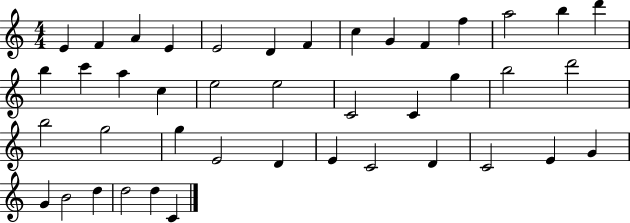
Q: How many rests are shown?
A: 0